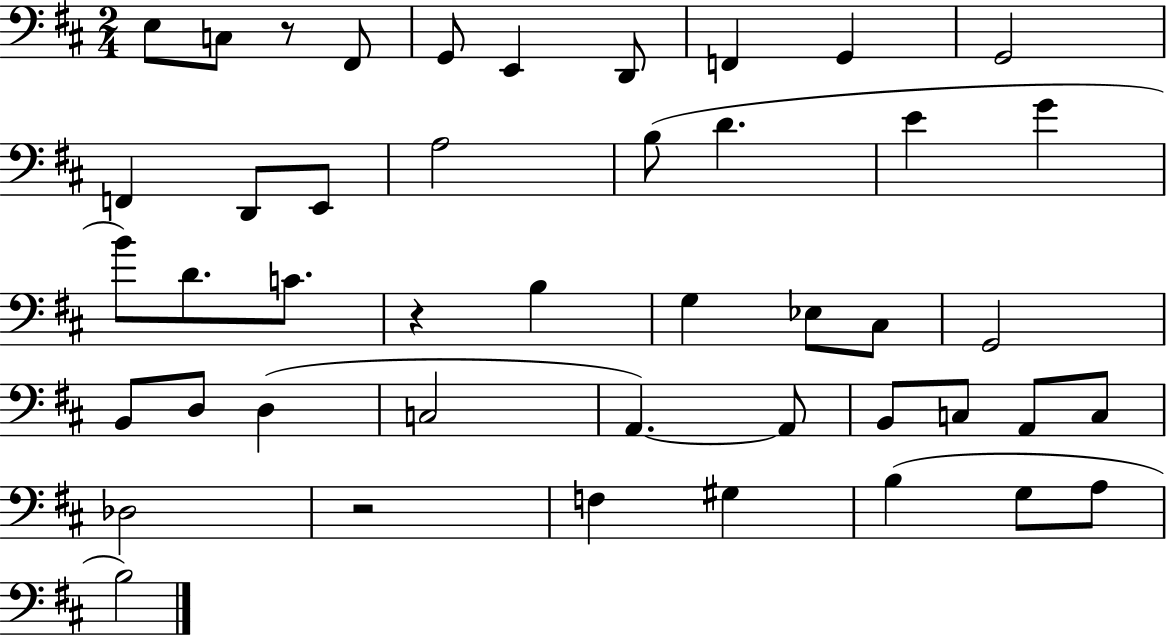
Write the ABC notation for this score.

X:1
T:
M:2/4
L:1/8
K:D clef=bass
E, =C, z F,, | G,, E,,2 D,, | =F,,2 G,,2 | G,,4 |
=F,,2 D,, E,, | A,4 | (B, D3 | E2 G2 |
B) D3/2 =C3/2 | z2 B,2 | G,2 _E, C, | G,,4 |
B,, D, (D,2 | =C,4 | A,,3-) A,, | B,, =C, A,, =C, |
_D,4 | z4 | =F,2 ^G,2 | (B,2 G, A, |
B,4) |]